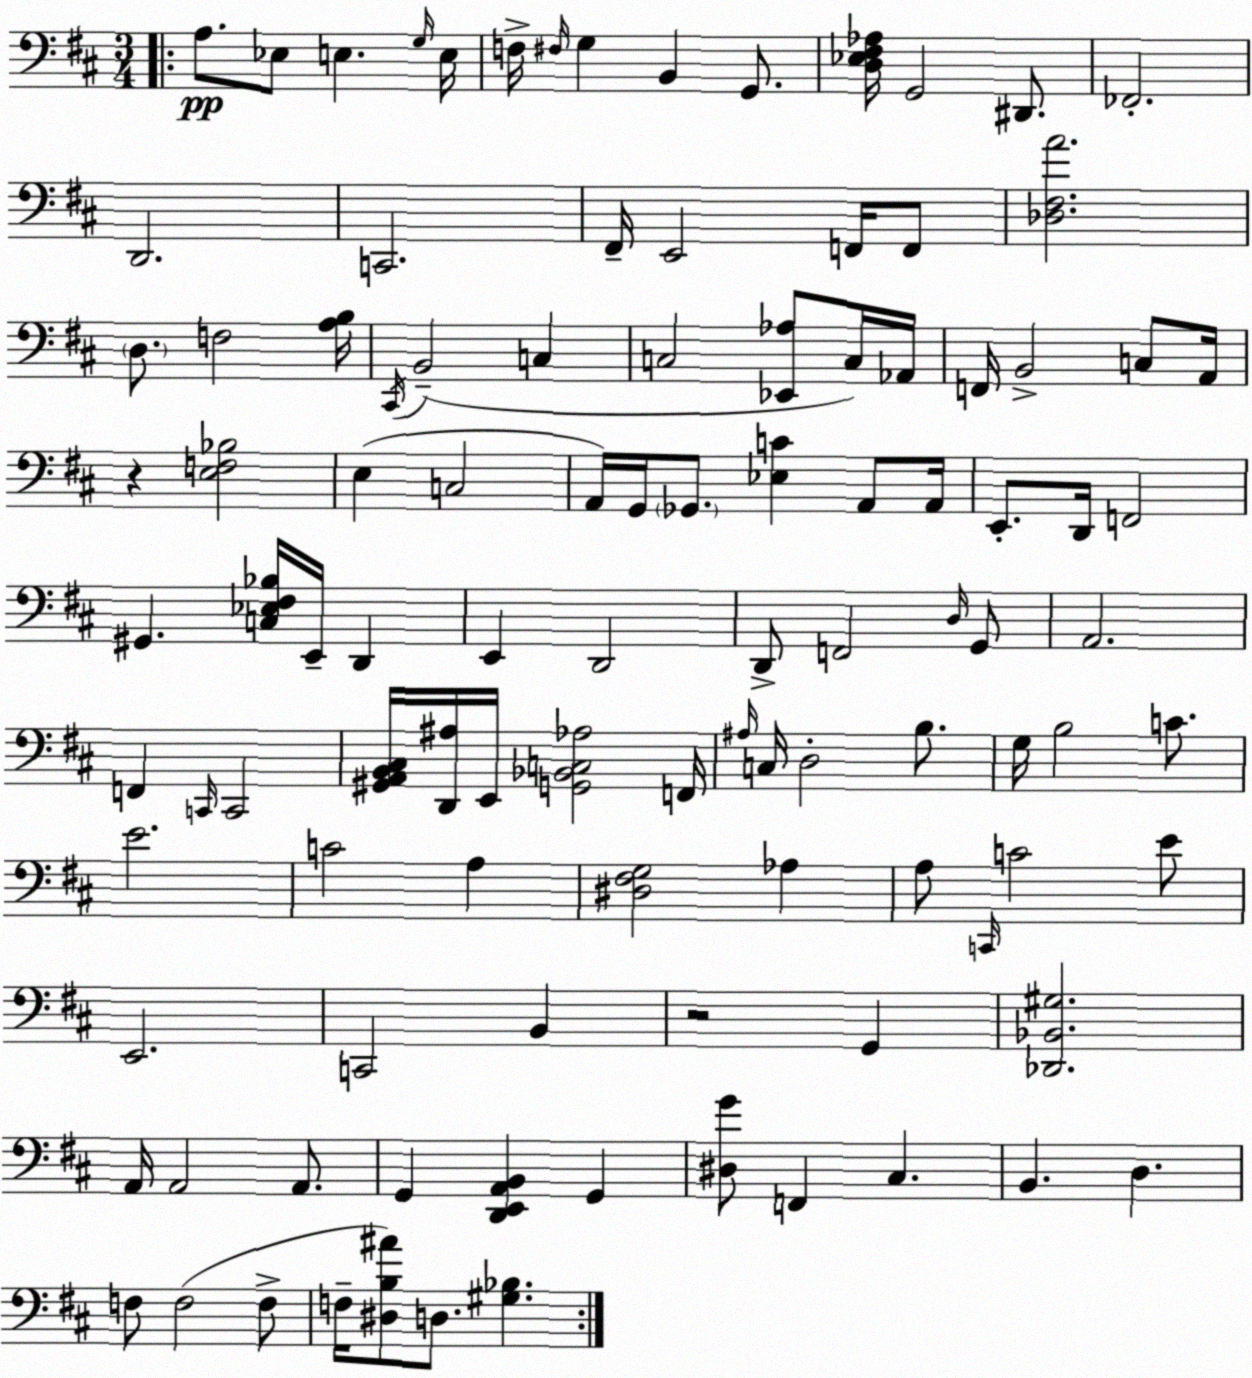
X:1
T:
M:3/4
L:1/8
K:D clef=bass
|: !pp!A,3/2 _E, =E,3 {G,/2} =E,/2 | !accent!=F,/2 {^F,/2} G,2 B,,2 G,,3/2 | [D,_E,F,_A,]/2 G,,4 ^D,,3/2 | ._F,,6 |
D,,6 | =C,,6 | !tenuto!F,,/2 E,,4 =F,,/2 =F,, | [_D,F,A]6 |
D,3/2 =F,4 [A,B,]/2 | {/C,,/2} (!tenuto!B,,4 =C,2 | =C,4 [_E,,_A,] =C,/2) _A,,/2 | =F,,/2 !accent!B,,4 =C, A,,/2 |
z2 [E,=F,_B,]4 | (E,2 =C,4 | A,,/2) G,,/2 _G,,3/2 [_E,=C]2 A,, A,,/2 | .E,,3/2 D,,/2 =F,,4 |
^G,,3 [=C,_E,F,_B,]/2 !tenuto!=E,,/2 D,,2 | E,,2 D,,4 | !accent!D,, =F,,4 {D,/2} G,, | A,,6 |
=F,,2 {=C,,/2} =C,,4 | [^G,,A,,B,,C,]/2 [D,,^A,]/2 E,,/2 [=G,,_B,,=C,_A,]4 =F,,/2 | {^A,/2} =C,/2 .D,4 B,3/2 | G,/2 B,4 =C3/2 |
E6 | =C4 A,2 | [^D,F,G,]4 _A,2 | A, {=C,,/2} =C4 E |
E,,6 | =C,,4 B,,2 | z4 G,,2 | [_D,,_B,,^G,]6 |
A,,/2 A,,4 A,,3/2 | G,,2 [D,,E,,A,,B,,]2 G,,2 | [^D,G] =F,,2 C,3 | B,,3 D,3 |
=F, (=F,4 !accent!=F, | !tenuto!=F,/2 [^D,B,^A]) =D,3/2 [^G,_B,]3 :|